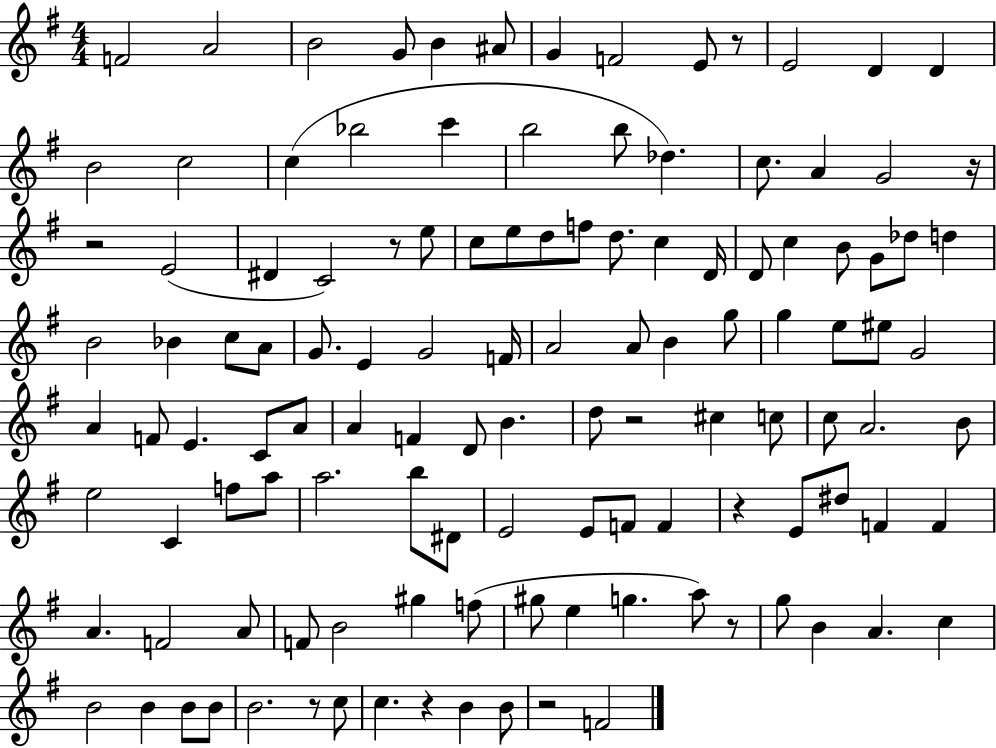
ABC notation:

X:1
T:
M:4/4
L:1/8
K:G
=F4 A4 | B4 G B2 ^A | G2 =F4 E z | E4 D2 D2 |
B4 c4 | (c2 _b4 c'2 | b4 b _d3) | c3/2 A2 G4 z/2 |
z4 (E4 | ^D2 C4) z e | c e d =f d3/2 c2 D/2 | D c2 B G _d =d2 |
B4 _B2 c A | G3/2 E2 G4 =F/2 | A4 A B2 g | g2 e ^e G4 |
A2 =F E3 C A | A2 =F2 D B3 | d z4 ^c2 =c | c A6 B |
e4 C2 =f a | a6 b ^D | E4 E =F =F2 | z2 E ^d =F2 =F2 |
A3 =F4 A | =F B4 ^g2 (=f | ^g e2 =g3 a) z | g B2 A3 c2 |
B4 B2 B B | B6 z c | c3 z2 B2 B | z4 =F4 |]